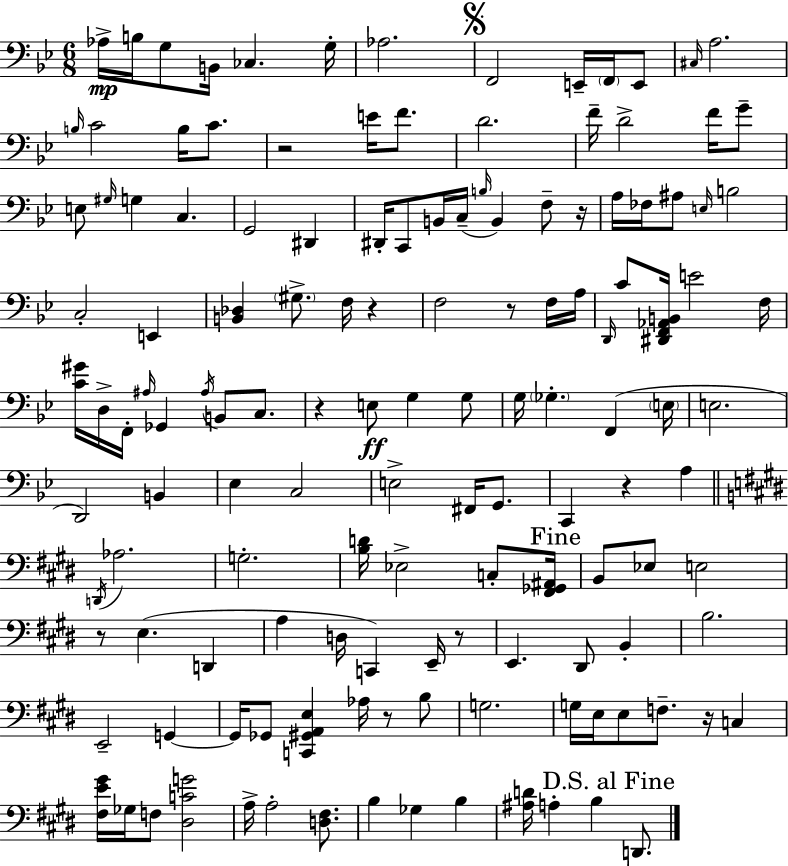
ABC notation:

X:1
T:
M:6/8
L:1/8
K:Gm clef=bass
!mp!!accent!_A,/2 =B,/2 G, =B,,/2 _C,3 .G,/2 | _A,6 !segno!| F,,4 !tenuto!=E,,/2 F,,/2 =E,, | {^C,/2} A,6 |
{=B,/2} C4 =B,/2 C3/2 | z4 =E/2 F3/2 | D6 | !tenuto!F/2 !accent!D4 F/2 !tenuto!G |
=E, {^G,/2} =G,2 C,3 | G,,4 ^D,,2 | .^D,,/2 C,, =B,,/2 (!tenuto!C,/2 {=B,/2} =B,,2) !tenuto!F, z/2 | A,/2 _F,/2 ^A, {=E,/2} =B,4 |
.C,4 =E,,2 | [=B,,_D,]2 !accent!^G,3/2 F,/2 z2 | F,4 z F,/2 A,/2 | {D,,/2} C [^D,,F,,_A,,=B,,]/2 =E4 F,/2 |
[C^G]/2 !accent!D,/2 .F,,/2 {^A,/2} _G,,2 {/^A,/2} =B,, C,3/2 | z2 !ff!=E, G,2 G, | G,/2 ._G,3 (F,,2 =E,/2 | =E,6 |
D,,4) =B,,2 | E,2 C,4 | !accent!=E,4 ^F,,/2 G,,3/2 | C,,2 z2 A,2 ||
K:E clef=bass
{/=D,,/2} _A,6 | .=G,6 | [B,=D]/2 !accent!_E,4 .=C, [F,,_G,,^A,,]/2 "^Fine"| B,, _E, =E,4 |
z (E,3 =D,,2 | A,2 =D,/2 =C,,2) !tenuto!E,,/2 z | E,,3 D,, .B,,2 | B,6 |
!tenuto!E,,4 =G,,2- | =G,,/2 _G,, [=C,,^G,,A,,E,]2 _A,/2 z B, | =G,6 | =G,/2 E,/2 E, !tenuto!=F,3/2 z/2 =C,2 |
[F,EG]/2 _G,/2 =F, [D,=C=G]4 | !accent!A,/2 .A,4 [=D,F,]3/2 | B,2 _G,2 B,2 | [^A,=D]/2 .=A,2 B,2 =D,,3/2 "^D.S. al Fine"|]